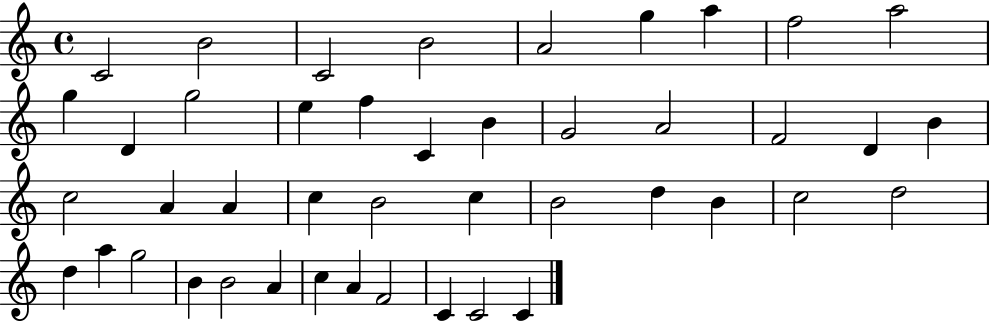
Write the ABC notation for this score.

X:1
T:
M:C
L:1/8
K:C
C4 B4 | C4 B4 | A4 g2 a2 | f4 a4 |
g2 D2 g4 | e2 f2 C2 B2 | G4 A4 | F4 D2 B2 |
c4 A2 A2 | c2 B4 c2 | B4 d2 B2 | c4 d4 |
d2 a2 g4 | B2 B4 A2 | c2 A2 F4 | C2 C4 C2 |]